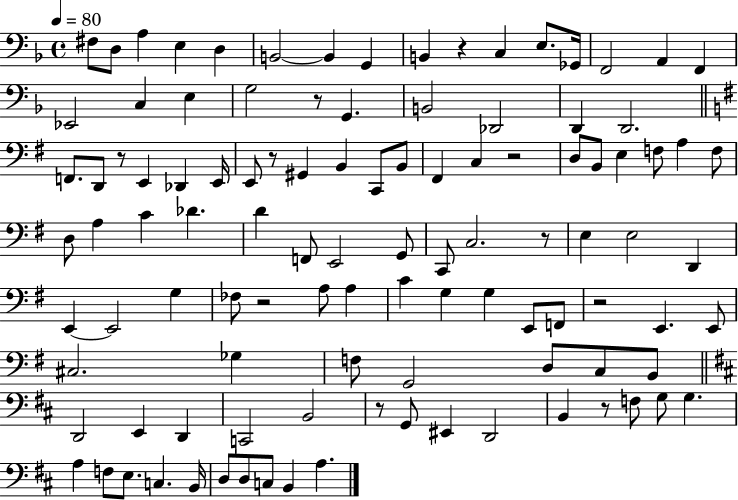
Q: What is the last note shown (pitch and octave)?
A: A3